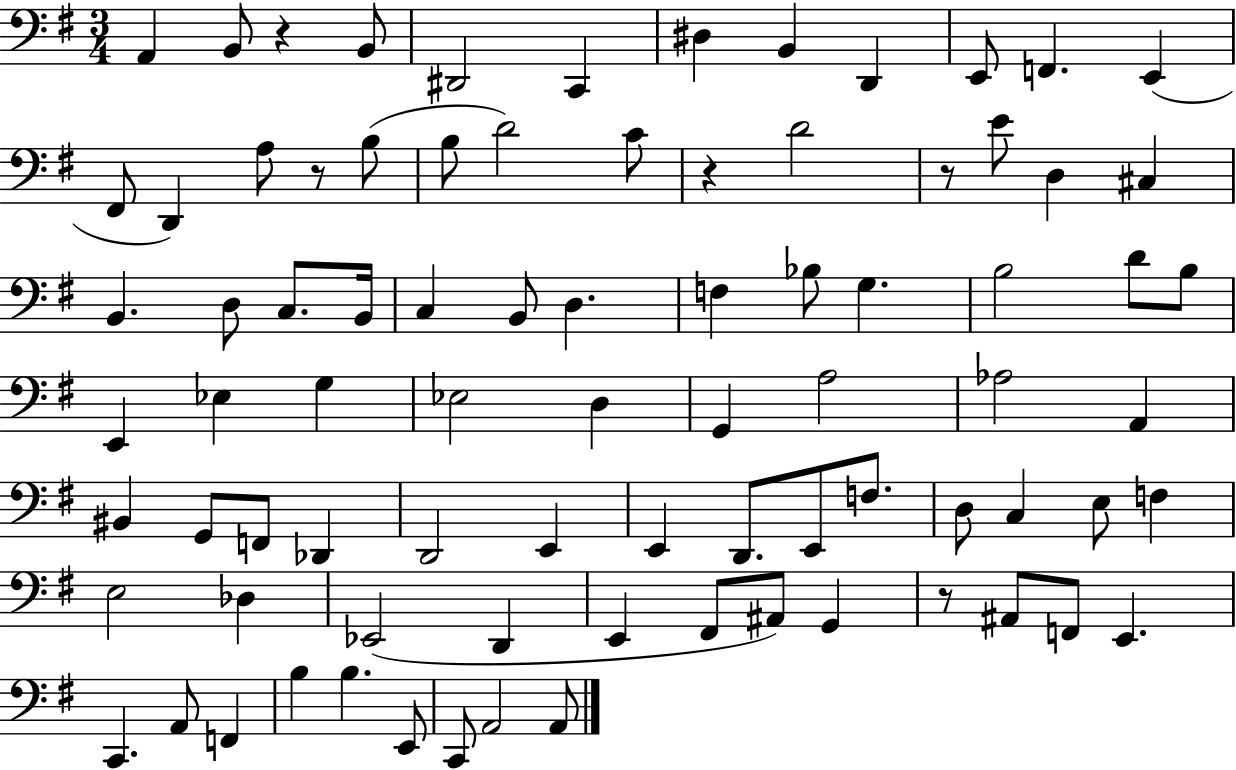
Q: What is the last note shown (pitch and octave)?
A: A2